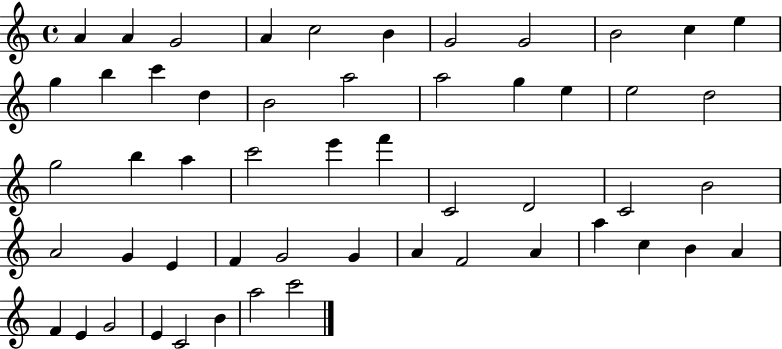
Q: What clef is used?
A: treble